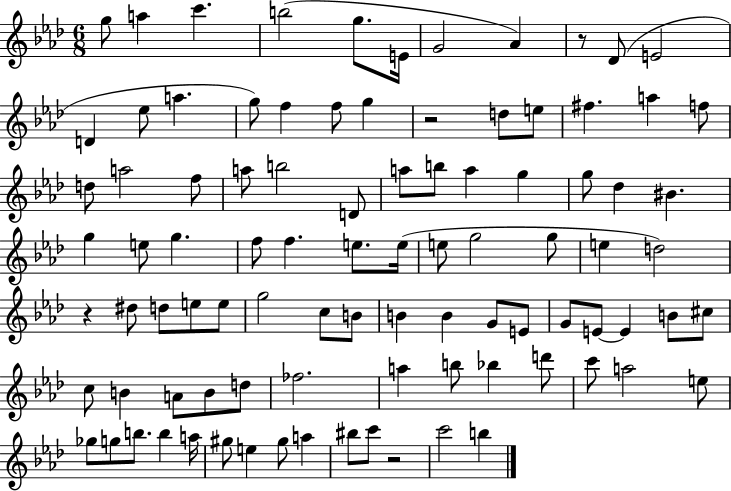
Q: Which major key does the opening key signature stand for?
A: Ab major